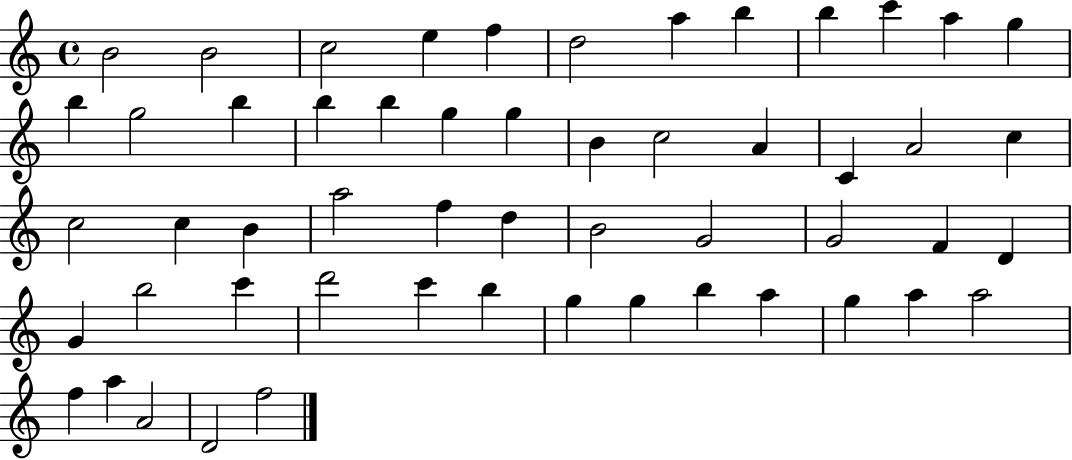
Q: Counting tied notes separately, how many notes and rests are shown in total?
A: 54